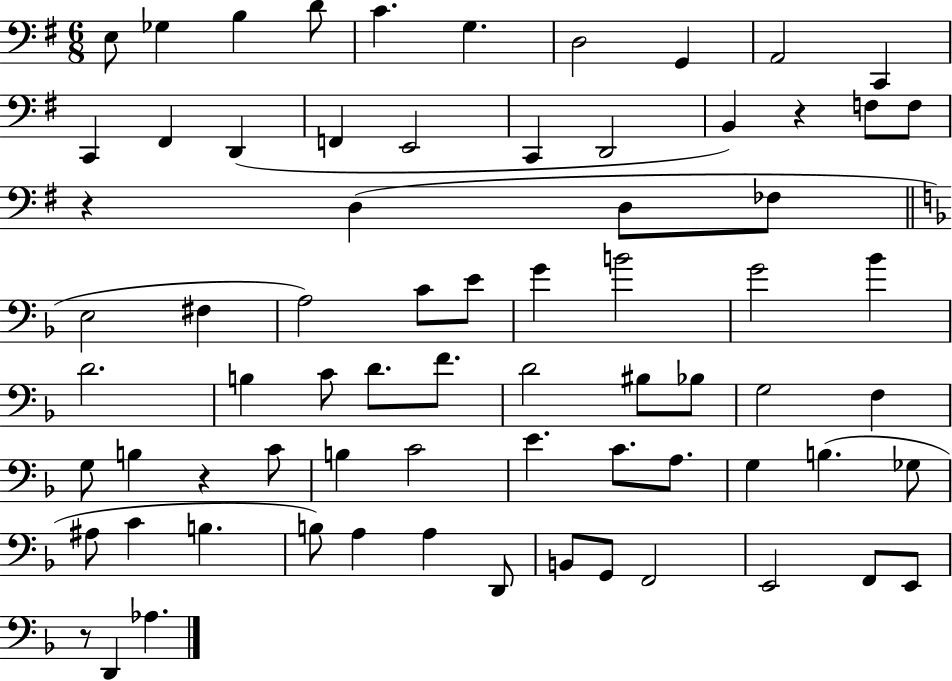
E3/e Gb3/q B3/q D4/e C4/q. G3/q. D3/h G2/q A2/h C2/q C2/q F#2/q D2/q F2/q E2/h C2/q D2/h B2/q R/q F3/e F3/e R/q D3/q D3/e Fb3/e E3/h F#3/q A3/h C4/e E4/e G4/q B4/h G4/h Bb4/q D4/h. B3/q C4/e D4/e. F4/e. D4/h B#3/e Bb3/e G3/h F3/q G3/e B3/q R/q C4/e B3/q C4/h E4/q. C4/e. A3/e. G3/q B3/q. Gb3/e A#3/e C4/q B3/q. B3/e A3/q A3/q D2/e B2/e G2/e F2/h E2/h F2/e E2/e R/e D2/q Ab3/q.